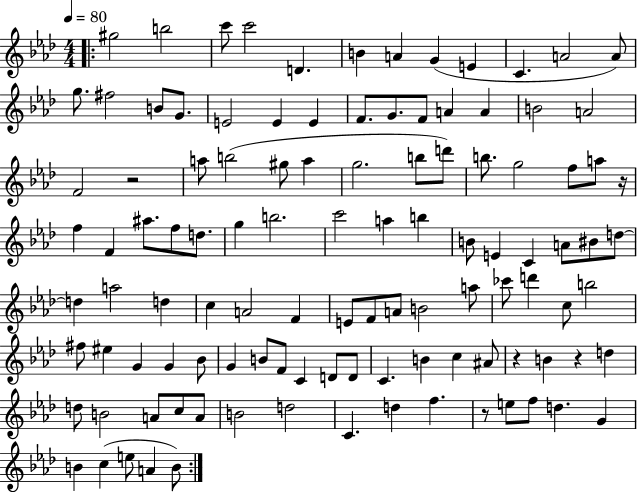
{
  \clef treble
  \numericTimeSignature
  \time 4/4
  \key aes \major
  \tempo 4 = 80
  \repeat volta 2 { \bar ".|:" gis''2 b''2 | c'''8 c'''2 d'4. | b'4 a'4 g'4( e'4 | c'4. a'2 a'8) | \break g''8. fis''2 b'8 g'8. | e'2 e'4 e'4 | f'8. g'8. f'8 a'4 a'4 | b'2 a'2 | \break f'2 r2 | a''8 b''2( gis''8 a''4 | g''2. b''8 d'''8) | b''8. g''2 f''8 a''8 r16 | \break f''4 f'4 ais''8. f''8 d''8. | g''4 b''2. | c'''2 a''4 b''4 | b'8 e'4 c'4 a'8 bis'8 d''8~ | \break d''4 a''2 d''4 | c''4 a'2 f'4 | e'8 f'8 a'8 b'2 a''8 | ces'''8 d'''4 c''8 b''2 | \break fis''8 eis''4 g'4 g'4 bes'8 | g'4 b'8 f'8 c'4 d'8 d'8 | c'4. b'4 c''4 ais'8 | r4 b'4 r4 d''4 | \break d''8 b'2 a'8 c''8 a'8 | b'2 d''2 | c'4. d''4 f''4. | r8 e''8 f''8 d''4. g'4 | \break b'4 c''4( e''8 a'4 b'8) | }
}